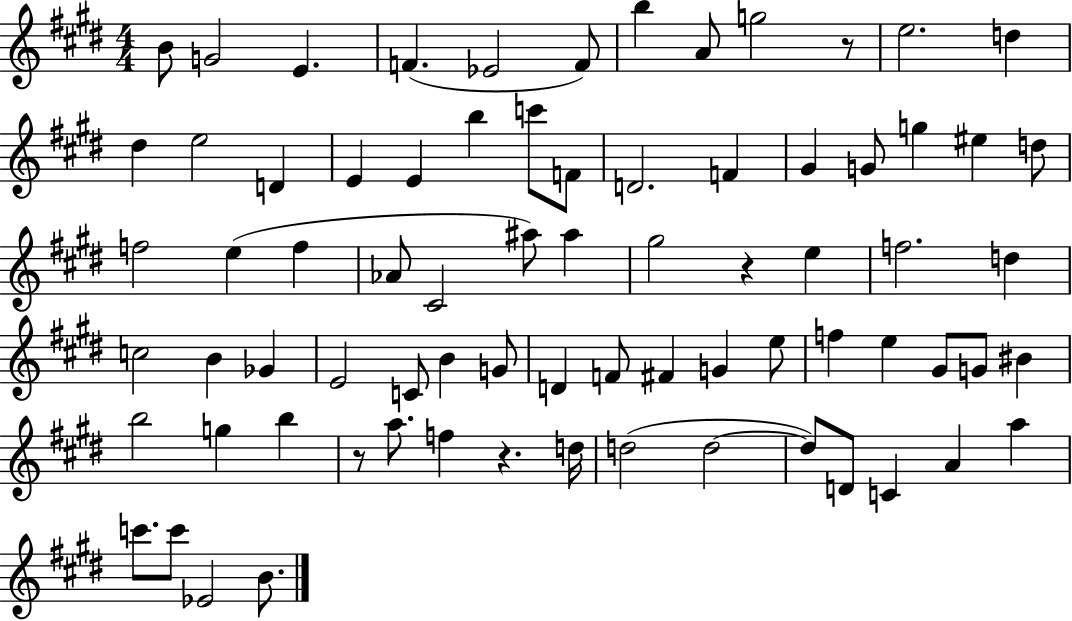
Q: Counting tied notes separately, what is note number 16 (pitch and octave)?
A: E4